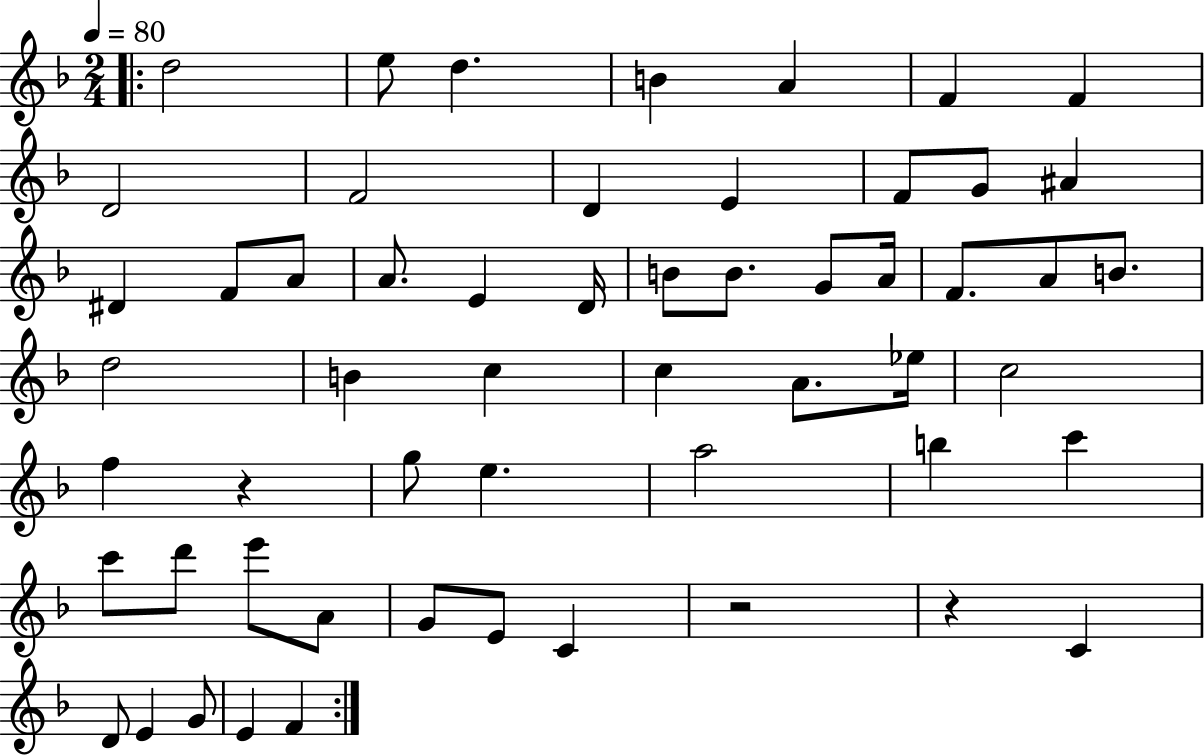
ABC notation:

X:1
T:
M:2/4
L:1/8
Q:1/4=80
K:F
|: d4 | e d3 | =B2 A2 | F2 F2 |
D4 | F4 | D2 E2 | F G ^A2 |
^D2 F A | A3/2 E2 D/2 | =B =B3/2 G A/2 | F3/2 A =B3/2 |
d4 | =B2 c2 | c2 A3/2 _e/2 | c4 |
f2 z2 | g e3 | a4 | =b2 c'2 |
c' d' e' A | G E C2 | z4 | z2 C2 |
D E2 G | E2 F2 :|